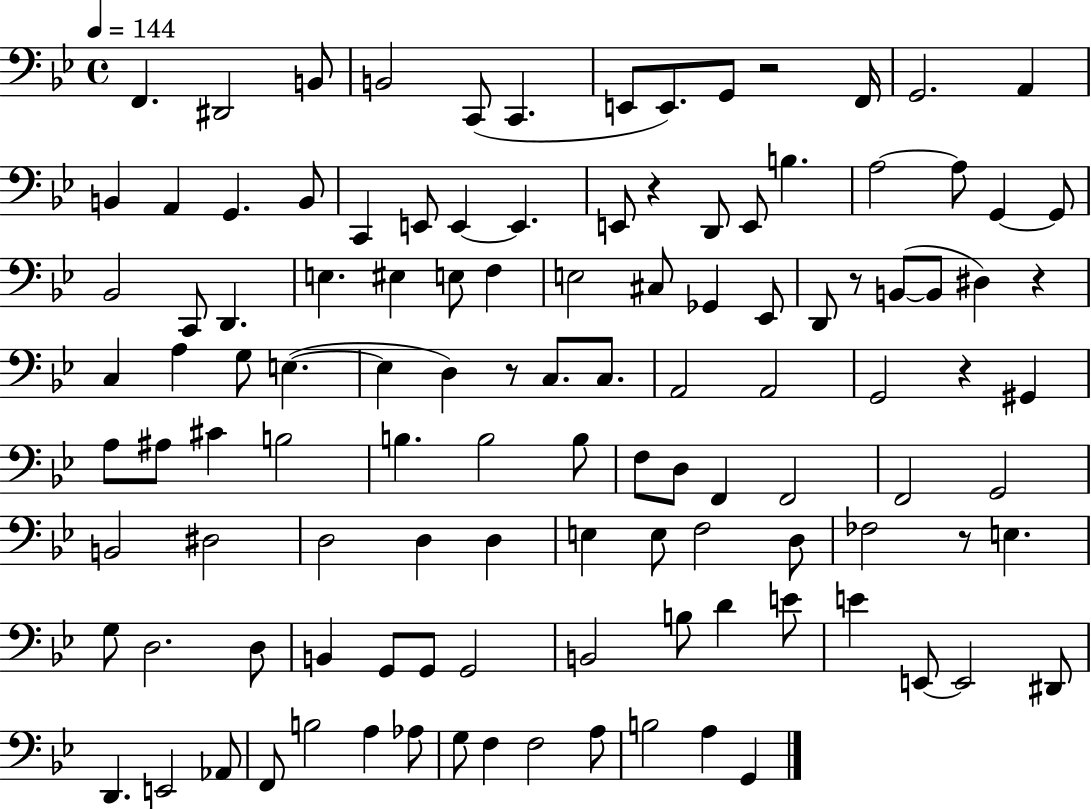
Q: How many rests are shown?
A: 7